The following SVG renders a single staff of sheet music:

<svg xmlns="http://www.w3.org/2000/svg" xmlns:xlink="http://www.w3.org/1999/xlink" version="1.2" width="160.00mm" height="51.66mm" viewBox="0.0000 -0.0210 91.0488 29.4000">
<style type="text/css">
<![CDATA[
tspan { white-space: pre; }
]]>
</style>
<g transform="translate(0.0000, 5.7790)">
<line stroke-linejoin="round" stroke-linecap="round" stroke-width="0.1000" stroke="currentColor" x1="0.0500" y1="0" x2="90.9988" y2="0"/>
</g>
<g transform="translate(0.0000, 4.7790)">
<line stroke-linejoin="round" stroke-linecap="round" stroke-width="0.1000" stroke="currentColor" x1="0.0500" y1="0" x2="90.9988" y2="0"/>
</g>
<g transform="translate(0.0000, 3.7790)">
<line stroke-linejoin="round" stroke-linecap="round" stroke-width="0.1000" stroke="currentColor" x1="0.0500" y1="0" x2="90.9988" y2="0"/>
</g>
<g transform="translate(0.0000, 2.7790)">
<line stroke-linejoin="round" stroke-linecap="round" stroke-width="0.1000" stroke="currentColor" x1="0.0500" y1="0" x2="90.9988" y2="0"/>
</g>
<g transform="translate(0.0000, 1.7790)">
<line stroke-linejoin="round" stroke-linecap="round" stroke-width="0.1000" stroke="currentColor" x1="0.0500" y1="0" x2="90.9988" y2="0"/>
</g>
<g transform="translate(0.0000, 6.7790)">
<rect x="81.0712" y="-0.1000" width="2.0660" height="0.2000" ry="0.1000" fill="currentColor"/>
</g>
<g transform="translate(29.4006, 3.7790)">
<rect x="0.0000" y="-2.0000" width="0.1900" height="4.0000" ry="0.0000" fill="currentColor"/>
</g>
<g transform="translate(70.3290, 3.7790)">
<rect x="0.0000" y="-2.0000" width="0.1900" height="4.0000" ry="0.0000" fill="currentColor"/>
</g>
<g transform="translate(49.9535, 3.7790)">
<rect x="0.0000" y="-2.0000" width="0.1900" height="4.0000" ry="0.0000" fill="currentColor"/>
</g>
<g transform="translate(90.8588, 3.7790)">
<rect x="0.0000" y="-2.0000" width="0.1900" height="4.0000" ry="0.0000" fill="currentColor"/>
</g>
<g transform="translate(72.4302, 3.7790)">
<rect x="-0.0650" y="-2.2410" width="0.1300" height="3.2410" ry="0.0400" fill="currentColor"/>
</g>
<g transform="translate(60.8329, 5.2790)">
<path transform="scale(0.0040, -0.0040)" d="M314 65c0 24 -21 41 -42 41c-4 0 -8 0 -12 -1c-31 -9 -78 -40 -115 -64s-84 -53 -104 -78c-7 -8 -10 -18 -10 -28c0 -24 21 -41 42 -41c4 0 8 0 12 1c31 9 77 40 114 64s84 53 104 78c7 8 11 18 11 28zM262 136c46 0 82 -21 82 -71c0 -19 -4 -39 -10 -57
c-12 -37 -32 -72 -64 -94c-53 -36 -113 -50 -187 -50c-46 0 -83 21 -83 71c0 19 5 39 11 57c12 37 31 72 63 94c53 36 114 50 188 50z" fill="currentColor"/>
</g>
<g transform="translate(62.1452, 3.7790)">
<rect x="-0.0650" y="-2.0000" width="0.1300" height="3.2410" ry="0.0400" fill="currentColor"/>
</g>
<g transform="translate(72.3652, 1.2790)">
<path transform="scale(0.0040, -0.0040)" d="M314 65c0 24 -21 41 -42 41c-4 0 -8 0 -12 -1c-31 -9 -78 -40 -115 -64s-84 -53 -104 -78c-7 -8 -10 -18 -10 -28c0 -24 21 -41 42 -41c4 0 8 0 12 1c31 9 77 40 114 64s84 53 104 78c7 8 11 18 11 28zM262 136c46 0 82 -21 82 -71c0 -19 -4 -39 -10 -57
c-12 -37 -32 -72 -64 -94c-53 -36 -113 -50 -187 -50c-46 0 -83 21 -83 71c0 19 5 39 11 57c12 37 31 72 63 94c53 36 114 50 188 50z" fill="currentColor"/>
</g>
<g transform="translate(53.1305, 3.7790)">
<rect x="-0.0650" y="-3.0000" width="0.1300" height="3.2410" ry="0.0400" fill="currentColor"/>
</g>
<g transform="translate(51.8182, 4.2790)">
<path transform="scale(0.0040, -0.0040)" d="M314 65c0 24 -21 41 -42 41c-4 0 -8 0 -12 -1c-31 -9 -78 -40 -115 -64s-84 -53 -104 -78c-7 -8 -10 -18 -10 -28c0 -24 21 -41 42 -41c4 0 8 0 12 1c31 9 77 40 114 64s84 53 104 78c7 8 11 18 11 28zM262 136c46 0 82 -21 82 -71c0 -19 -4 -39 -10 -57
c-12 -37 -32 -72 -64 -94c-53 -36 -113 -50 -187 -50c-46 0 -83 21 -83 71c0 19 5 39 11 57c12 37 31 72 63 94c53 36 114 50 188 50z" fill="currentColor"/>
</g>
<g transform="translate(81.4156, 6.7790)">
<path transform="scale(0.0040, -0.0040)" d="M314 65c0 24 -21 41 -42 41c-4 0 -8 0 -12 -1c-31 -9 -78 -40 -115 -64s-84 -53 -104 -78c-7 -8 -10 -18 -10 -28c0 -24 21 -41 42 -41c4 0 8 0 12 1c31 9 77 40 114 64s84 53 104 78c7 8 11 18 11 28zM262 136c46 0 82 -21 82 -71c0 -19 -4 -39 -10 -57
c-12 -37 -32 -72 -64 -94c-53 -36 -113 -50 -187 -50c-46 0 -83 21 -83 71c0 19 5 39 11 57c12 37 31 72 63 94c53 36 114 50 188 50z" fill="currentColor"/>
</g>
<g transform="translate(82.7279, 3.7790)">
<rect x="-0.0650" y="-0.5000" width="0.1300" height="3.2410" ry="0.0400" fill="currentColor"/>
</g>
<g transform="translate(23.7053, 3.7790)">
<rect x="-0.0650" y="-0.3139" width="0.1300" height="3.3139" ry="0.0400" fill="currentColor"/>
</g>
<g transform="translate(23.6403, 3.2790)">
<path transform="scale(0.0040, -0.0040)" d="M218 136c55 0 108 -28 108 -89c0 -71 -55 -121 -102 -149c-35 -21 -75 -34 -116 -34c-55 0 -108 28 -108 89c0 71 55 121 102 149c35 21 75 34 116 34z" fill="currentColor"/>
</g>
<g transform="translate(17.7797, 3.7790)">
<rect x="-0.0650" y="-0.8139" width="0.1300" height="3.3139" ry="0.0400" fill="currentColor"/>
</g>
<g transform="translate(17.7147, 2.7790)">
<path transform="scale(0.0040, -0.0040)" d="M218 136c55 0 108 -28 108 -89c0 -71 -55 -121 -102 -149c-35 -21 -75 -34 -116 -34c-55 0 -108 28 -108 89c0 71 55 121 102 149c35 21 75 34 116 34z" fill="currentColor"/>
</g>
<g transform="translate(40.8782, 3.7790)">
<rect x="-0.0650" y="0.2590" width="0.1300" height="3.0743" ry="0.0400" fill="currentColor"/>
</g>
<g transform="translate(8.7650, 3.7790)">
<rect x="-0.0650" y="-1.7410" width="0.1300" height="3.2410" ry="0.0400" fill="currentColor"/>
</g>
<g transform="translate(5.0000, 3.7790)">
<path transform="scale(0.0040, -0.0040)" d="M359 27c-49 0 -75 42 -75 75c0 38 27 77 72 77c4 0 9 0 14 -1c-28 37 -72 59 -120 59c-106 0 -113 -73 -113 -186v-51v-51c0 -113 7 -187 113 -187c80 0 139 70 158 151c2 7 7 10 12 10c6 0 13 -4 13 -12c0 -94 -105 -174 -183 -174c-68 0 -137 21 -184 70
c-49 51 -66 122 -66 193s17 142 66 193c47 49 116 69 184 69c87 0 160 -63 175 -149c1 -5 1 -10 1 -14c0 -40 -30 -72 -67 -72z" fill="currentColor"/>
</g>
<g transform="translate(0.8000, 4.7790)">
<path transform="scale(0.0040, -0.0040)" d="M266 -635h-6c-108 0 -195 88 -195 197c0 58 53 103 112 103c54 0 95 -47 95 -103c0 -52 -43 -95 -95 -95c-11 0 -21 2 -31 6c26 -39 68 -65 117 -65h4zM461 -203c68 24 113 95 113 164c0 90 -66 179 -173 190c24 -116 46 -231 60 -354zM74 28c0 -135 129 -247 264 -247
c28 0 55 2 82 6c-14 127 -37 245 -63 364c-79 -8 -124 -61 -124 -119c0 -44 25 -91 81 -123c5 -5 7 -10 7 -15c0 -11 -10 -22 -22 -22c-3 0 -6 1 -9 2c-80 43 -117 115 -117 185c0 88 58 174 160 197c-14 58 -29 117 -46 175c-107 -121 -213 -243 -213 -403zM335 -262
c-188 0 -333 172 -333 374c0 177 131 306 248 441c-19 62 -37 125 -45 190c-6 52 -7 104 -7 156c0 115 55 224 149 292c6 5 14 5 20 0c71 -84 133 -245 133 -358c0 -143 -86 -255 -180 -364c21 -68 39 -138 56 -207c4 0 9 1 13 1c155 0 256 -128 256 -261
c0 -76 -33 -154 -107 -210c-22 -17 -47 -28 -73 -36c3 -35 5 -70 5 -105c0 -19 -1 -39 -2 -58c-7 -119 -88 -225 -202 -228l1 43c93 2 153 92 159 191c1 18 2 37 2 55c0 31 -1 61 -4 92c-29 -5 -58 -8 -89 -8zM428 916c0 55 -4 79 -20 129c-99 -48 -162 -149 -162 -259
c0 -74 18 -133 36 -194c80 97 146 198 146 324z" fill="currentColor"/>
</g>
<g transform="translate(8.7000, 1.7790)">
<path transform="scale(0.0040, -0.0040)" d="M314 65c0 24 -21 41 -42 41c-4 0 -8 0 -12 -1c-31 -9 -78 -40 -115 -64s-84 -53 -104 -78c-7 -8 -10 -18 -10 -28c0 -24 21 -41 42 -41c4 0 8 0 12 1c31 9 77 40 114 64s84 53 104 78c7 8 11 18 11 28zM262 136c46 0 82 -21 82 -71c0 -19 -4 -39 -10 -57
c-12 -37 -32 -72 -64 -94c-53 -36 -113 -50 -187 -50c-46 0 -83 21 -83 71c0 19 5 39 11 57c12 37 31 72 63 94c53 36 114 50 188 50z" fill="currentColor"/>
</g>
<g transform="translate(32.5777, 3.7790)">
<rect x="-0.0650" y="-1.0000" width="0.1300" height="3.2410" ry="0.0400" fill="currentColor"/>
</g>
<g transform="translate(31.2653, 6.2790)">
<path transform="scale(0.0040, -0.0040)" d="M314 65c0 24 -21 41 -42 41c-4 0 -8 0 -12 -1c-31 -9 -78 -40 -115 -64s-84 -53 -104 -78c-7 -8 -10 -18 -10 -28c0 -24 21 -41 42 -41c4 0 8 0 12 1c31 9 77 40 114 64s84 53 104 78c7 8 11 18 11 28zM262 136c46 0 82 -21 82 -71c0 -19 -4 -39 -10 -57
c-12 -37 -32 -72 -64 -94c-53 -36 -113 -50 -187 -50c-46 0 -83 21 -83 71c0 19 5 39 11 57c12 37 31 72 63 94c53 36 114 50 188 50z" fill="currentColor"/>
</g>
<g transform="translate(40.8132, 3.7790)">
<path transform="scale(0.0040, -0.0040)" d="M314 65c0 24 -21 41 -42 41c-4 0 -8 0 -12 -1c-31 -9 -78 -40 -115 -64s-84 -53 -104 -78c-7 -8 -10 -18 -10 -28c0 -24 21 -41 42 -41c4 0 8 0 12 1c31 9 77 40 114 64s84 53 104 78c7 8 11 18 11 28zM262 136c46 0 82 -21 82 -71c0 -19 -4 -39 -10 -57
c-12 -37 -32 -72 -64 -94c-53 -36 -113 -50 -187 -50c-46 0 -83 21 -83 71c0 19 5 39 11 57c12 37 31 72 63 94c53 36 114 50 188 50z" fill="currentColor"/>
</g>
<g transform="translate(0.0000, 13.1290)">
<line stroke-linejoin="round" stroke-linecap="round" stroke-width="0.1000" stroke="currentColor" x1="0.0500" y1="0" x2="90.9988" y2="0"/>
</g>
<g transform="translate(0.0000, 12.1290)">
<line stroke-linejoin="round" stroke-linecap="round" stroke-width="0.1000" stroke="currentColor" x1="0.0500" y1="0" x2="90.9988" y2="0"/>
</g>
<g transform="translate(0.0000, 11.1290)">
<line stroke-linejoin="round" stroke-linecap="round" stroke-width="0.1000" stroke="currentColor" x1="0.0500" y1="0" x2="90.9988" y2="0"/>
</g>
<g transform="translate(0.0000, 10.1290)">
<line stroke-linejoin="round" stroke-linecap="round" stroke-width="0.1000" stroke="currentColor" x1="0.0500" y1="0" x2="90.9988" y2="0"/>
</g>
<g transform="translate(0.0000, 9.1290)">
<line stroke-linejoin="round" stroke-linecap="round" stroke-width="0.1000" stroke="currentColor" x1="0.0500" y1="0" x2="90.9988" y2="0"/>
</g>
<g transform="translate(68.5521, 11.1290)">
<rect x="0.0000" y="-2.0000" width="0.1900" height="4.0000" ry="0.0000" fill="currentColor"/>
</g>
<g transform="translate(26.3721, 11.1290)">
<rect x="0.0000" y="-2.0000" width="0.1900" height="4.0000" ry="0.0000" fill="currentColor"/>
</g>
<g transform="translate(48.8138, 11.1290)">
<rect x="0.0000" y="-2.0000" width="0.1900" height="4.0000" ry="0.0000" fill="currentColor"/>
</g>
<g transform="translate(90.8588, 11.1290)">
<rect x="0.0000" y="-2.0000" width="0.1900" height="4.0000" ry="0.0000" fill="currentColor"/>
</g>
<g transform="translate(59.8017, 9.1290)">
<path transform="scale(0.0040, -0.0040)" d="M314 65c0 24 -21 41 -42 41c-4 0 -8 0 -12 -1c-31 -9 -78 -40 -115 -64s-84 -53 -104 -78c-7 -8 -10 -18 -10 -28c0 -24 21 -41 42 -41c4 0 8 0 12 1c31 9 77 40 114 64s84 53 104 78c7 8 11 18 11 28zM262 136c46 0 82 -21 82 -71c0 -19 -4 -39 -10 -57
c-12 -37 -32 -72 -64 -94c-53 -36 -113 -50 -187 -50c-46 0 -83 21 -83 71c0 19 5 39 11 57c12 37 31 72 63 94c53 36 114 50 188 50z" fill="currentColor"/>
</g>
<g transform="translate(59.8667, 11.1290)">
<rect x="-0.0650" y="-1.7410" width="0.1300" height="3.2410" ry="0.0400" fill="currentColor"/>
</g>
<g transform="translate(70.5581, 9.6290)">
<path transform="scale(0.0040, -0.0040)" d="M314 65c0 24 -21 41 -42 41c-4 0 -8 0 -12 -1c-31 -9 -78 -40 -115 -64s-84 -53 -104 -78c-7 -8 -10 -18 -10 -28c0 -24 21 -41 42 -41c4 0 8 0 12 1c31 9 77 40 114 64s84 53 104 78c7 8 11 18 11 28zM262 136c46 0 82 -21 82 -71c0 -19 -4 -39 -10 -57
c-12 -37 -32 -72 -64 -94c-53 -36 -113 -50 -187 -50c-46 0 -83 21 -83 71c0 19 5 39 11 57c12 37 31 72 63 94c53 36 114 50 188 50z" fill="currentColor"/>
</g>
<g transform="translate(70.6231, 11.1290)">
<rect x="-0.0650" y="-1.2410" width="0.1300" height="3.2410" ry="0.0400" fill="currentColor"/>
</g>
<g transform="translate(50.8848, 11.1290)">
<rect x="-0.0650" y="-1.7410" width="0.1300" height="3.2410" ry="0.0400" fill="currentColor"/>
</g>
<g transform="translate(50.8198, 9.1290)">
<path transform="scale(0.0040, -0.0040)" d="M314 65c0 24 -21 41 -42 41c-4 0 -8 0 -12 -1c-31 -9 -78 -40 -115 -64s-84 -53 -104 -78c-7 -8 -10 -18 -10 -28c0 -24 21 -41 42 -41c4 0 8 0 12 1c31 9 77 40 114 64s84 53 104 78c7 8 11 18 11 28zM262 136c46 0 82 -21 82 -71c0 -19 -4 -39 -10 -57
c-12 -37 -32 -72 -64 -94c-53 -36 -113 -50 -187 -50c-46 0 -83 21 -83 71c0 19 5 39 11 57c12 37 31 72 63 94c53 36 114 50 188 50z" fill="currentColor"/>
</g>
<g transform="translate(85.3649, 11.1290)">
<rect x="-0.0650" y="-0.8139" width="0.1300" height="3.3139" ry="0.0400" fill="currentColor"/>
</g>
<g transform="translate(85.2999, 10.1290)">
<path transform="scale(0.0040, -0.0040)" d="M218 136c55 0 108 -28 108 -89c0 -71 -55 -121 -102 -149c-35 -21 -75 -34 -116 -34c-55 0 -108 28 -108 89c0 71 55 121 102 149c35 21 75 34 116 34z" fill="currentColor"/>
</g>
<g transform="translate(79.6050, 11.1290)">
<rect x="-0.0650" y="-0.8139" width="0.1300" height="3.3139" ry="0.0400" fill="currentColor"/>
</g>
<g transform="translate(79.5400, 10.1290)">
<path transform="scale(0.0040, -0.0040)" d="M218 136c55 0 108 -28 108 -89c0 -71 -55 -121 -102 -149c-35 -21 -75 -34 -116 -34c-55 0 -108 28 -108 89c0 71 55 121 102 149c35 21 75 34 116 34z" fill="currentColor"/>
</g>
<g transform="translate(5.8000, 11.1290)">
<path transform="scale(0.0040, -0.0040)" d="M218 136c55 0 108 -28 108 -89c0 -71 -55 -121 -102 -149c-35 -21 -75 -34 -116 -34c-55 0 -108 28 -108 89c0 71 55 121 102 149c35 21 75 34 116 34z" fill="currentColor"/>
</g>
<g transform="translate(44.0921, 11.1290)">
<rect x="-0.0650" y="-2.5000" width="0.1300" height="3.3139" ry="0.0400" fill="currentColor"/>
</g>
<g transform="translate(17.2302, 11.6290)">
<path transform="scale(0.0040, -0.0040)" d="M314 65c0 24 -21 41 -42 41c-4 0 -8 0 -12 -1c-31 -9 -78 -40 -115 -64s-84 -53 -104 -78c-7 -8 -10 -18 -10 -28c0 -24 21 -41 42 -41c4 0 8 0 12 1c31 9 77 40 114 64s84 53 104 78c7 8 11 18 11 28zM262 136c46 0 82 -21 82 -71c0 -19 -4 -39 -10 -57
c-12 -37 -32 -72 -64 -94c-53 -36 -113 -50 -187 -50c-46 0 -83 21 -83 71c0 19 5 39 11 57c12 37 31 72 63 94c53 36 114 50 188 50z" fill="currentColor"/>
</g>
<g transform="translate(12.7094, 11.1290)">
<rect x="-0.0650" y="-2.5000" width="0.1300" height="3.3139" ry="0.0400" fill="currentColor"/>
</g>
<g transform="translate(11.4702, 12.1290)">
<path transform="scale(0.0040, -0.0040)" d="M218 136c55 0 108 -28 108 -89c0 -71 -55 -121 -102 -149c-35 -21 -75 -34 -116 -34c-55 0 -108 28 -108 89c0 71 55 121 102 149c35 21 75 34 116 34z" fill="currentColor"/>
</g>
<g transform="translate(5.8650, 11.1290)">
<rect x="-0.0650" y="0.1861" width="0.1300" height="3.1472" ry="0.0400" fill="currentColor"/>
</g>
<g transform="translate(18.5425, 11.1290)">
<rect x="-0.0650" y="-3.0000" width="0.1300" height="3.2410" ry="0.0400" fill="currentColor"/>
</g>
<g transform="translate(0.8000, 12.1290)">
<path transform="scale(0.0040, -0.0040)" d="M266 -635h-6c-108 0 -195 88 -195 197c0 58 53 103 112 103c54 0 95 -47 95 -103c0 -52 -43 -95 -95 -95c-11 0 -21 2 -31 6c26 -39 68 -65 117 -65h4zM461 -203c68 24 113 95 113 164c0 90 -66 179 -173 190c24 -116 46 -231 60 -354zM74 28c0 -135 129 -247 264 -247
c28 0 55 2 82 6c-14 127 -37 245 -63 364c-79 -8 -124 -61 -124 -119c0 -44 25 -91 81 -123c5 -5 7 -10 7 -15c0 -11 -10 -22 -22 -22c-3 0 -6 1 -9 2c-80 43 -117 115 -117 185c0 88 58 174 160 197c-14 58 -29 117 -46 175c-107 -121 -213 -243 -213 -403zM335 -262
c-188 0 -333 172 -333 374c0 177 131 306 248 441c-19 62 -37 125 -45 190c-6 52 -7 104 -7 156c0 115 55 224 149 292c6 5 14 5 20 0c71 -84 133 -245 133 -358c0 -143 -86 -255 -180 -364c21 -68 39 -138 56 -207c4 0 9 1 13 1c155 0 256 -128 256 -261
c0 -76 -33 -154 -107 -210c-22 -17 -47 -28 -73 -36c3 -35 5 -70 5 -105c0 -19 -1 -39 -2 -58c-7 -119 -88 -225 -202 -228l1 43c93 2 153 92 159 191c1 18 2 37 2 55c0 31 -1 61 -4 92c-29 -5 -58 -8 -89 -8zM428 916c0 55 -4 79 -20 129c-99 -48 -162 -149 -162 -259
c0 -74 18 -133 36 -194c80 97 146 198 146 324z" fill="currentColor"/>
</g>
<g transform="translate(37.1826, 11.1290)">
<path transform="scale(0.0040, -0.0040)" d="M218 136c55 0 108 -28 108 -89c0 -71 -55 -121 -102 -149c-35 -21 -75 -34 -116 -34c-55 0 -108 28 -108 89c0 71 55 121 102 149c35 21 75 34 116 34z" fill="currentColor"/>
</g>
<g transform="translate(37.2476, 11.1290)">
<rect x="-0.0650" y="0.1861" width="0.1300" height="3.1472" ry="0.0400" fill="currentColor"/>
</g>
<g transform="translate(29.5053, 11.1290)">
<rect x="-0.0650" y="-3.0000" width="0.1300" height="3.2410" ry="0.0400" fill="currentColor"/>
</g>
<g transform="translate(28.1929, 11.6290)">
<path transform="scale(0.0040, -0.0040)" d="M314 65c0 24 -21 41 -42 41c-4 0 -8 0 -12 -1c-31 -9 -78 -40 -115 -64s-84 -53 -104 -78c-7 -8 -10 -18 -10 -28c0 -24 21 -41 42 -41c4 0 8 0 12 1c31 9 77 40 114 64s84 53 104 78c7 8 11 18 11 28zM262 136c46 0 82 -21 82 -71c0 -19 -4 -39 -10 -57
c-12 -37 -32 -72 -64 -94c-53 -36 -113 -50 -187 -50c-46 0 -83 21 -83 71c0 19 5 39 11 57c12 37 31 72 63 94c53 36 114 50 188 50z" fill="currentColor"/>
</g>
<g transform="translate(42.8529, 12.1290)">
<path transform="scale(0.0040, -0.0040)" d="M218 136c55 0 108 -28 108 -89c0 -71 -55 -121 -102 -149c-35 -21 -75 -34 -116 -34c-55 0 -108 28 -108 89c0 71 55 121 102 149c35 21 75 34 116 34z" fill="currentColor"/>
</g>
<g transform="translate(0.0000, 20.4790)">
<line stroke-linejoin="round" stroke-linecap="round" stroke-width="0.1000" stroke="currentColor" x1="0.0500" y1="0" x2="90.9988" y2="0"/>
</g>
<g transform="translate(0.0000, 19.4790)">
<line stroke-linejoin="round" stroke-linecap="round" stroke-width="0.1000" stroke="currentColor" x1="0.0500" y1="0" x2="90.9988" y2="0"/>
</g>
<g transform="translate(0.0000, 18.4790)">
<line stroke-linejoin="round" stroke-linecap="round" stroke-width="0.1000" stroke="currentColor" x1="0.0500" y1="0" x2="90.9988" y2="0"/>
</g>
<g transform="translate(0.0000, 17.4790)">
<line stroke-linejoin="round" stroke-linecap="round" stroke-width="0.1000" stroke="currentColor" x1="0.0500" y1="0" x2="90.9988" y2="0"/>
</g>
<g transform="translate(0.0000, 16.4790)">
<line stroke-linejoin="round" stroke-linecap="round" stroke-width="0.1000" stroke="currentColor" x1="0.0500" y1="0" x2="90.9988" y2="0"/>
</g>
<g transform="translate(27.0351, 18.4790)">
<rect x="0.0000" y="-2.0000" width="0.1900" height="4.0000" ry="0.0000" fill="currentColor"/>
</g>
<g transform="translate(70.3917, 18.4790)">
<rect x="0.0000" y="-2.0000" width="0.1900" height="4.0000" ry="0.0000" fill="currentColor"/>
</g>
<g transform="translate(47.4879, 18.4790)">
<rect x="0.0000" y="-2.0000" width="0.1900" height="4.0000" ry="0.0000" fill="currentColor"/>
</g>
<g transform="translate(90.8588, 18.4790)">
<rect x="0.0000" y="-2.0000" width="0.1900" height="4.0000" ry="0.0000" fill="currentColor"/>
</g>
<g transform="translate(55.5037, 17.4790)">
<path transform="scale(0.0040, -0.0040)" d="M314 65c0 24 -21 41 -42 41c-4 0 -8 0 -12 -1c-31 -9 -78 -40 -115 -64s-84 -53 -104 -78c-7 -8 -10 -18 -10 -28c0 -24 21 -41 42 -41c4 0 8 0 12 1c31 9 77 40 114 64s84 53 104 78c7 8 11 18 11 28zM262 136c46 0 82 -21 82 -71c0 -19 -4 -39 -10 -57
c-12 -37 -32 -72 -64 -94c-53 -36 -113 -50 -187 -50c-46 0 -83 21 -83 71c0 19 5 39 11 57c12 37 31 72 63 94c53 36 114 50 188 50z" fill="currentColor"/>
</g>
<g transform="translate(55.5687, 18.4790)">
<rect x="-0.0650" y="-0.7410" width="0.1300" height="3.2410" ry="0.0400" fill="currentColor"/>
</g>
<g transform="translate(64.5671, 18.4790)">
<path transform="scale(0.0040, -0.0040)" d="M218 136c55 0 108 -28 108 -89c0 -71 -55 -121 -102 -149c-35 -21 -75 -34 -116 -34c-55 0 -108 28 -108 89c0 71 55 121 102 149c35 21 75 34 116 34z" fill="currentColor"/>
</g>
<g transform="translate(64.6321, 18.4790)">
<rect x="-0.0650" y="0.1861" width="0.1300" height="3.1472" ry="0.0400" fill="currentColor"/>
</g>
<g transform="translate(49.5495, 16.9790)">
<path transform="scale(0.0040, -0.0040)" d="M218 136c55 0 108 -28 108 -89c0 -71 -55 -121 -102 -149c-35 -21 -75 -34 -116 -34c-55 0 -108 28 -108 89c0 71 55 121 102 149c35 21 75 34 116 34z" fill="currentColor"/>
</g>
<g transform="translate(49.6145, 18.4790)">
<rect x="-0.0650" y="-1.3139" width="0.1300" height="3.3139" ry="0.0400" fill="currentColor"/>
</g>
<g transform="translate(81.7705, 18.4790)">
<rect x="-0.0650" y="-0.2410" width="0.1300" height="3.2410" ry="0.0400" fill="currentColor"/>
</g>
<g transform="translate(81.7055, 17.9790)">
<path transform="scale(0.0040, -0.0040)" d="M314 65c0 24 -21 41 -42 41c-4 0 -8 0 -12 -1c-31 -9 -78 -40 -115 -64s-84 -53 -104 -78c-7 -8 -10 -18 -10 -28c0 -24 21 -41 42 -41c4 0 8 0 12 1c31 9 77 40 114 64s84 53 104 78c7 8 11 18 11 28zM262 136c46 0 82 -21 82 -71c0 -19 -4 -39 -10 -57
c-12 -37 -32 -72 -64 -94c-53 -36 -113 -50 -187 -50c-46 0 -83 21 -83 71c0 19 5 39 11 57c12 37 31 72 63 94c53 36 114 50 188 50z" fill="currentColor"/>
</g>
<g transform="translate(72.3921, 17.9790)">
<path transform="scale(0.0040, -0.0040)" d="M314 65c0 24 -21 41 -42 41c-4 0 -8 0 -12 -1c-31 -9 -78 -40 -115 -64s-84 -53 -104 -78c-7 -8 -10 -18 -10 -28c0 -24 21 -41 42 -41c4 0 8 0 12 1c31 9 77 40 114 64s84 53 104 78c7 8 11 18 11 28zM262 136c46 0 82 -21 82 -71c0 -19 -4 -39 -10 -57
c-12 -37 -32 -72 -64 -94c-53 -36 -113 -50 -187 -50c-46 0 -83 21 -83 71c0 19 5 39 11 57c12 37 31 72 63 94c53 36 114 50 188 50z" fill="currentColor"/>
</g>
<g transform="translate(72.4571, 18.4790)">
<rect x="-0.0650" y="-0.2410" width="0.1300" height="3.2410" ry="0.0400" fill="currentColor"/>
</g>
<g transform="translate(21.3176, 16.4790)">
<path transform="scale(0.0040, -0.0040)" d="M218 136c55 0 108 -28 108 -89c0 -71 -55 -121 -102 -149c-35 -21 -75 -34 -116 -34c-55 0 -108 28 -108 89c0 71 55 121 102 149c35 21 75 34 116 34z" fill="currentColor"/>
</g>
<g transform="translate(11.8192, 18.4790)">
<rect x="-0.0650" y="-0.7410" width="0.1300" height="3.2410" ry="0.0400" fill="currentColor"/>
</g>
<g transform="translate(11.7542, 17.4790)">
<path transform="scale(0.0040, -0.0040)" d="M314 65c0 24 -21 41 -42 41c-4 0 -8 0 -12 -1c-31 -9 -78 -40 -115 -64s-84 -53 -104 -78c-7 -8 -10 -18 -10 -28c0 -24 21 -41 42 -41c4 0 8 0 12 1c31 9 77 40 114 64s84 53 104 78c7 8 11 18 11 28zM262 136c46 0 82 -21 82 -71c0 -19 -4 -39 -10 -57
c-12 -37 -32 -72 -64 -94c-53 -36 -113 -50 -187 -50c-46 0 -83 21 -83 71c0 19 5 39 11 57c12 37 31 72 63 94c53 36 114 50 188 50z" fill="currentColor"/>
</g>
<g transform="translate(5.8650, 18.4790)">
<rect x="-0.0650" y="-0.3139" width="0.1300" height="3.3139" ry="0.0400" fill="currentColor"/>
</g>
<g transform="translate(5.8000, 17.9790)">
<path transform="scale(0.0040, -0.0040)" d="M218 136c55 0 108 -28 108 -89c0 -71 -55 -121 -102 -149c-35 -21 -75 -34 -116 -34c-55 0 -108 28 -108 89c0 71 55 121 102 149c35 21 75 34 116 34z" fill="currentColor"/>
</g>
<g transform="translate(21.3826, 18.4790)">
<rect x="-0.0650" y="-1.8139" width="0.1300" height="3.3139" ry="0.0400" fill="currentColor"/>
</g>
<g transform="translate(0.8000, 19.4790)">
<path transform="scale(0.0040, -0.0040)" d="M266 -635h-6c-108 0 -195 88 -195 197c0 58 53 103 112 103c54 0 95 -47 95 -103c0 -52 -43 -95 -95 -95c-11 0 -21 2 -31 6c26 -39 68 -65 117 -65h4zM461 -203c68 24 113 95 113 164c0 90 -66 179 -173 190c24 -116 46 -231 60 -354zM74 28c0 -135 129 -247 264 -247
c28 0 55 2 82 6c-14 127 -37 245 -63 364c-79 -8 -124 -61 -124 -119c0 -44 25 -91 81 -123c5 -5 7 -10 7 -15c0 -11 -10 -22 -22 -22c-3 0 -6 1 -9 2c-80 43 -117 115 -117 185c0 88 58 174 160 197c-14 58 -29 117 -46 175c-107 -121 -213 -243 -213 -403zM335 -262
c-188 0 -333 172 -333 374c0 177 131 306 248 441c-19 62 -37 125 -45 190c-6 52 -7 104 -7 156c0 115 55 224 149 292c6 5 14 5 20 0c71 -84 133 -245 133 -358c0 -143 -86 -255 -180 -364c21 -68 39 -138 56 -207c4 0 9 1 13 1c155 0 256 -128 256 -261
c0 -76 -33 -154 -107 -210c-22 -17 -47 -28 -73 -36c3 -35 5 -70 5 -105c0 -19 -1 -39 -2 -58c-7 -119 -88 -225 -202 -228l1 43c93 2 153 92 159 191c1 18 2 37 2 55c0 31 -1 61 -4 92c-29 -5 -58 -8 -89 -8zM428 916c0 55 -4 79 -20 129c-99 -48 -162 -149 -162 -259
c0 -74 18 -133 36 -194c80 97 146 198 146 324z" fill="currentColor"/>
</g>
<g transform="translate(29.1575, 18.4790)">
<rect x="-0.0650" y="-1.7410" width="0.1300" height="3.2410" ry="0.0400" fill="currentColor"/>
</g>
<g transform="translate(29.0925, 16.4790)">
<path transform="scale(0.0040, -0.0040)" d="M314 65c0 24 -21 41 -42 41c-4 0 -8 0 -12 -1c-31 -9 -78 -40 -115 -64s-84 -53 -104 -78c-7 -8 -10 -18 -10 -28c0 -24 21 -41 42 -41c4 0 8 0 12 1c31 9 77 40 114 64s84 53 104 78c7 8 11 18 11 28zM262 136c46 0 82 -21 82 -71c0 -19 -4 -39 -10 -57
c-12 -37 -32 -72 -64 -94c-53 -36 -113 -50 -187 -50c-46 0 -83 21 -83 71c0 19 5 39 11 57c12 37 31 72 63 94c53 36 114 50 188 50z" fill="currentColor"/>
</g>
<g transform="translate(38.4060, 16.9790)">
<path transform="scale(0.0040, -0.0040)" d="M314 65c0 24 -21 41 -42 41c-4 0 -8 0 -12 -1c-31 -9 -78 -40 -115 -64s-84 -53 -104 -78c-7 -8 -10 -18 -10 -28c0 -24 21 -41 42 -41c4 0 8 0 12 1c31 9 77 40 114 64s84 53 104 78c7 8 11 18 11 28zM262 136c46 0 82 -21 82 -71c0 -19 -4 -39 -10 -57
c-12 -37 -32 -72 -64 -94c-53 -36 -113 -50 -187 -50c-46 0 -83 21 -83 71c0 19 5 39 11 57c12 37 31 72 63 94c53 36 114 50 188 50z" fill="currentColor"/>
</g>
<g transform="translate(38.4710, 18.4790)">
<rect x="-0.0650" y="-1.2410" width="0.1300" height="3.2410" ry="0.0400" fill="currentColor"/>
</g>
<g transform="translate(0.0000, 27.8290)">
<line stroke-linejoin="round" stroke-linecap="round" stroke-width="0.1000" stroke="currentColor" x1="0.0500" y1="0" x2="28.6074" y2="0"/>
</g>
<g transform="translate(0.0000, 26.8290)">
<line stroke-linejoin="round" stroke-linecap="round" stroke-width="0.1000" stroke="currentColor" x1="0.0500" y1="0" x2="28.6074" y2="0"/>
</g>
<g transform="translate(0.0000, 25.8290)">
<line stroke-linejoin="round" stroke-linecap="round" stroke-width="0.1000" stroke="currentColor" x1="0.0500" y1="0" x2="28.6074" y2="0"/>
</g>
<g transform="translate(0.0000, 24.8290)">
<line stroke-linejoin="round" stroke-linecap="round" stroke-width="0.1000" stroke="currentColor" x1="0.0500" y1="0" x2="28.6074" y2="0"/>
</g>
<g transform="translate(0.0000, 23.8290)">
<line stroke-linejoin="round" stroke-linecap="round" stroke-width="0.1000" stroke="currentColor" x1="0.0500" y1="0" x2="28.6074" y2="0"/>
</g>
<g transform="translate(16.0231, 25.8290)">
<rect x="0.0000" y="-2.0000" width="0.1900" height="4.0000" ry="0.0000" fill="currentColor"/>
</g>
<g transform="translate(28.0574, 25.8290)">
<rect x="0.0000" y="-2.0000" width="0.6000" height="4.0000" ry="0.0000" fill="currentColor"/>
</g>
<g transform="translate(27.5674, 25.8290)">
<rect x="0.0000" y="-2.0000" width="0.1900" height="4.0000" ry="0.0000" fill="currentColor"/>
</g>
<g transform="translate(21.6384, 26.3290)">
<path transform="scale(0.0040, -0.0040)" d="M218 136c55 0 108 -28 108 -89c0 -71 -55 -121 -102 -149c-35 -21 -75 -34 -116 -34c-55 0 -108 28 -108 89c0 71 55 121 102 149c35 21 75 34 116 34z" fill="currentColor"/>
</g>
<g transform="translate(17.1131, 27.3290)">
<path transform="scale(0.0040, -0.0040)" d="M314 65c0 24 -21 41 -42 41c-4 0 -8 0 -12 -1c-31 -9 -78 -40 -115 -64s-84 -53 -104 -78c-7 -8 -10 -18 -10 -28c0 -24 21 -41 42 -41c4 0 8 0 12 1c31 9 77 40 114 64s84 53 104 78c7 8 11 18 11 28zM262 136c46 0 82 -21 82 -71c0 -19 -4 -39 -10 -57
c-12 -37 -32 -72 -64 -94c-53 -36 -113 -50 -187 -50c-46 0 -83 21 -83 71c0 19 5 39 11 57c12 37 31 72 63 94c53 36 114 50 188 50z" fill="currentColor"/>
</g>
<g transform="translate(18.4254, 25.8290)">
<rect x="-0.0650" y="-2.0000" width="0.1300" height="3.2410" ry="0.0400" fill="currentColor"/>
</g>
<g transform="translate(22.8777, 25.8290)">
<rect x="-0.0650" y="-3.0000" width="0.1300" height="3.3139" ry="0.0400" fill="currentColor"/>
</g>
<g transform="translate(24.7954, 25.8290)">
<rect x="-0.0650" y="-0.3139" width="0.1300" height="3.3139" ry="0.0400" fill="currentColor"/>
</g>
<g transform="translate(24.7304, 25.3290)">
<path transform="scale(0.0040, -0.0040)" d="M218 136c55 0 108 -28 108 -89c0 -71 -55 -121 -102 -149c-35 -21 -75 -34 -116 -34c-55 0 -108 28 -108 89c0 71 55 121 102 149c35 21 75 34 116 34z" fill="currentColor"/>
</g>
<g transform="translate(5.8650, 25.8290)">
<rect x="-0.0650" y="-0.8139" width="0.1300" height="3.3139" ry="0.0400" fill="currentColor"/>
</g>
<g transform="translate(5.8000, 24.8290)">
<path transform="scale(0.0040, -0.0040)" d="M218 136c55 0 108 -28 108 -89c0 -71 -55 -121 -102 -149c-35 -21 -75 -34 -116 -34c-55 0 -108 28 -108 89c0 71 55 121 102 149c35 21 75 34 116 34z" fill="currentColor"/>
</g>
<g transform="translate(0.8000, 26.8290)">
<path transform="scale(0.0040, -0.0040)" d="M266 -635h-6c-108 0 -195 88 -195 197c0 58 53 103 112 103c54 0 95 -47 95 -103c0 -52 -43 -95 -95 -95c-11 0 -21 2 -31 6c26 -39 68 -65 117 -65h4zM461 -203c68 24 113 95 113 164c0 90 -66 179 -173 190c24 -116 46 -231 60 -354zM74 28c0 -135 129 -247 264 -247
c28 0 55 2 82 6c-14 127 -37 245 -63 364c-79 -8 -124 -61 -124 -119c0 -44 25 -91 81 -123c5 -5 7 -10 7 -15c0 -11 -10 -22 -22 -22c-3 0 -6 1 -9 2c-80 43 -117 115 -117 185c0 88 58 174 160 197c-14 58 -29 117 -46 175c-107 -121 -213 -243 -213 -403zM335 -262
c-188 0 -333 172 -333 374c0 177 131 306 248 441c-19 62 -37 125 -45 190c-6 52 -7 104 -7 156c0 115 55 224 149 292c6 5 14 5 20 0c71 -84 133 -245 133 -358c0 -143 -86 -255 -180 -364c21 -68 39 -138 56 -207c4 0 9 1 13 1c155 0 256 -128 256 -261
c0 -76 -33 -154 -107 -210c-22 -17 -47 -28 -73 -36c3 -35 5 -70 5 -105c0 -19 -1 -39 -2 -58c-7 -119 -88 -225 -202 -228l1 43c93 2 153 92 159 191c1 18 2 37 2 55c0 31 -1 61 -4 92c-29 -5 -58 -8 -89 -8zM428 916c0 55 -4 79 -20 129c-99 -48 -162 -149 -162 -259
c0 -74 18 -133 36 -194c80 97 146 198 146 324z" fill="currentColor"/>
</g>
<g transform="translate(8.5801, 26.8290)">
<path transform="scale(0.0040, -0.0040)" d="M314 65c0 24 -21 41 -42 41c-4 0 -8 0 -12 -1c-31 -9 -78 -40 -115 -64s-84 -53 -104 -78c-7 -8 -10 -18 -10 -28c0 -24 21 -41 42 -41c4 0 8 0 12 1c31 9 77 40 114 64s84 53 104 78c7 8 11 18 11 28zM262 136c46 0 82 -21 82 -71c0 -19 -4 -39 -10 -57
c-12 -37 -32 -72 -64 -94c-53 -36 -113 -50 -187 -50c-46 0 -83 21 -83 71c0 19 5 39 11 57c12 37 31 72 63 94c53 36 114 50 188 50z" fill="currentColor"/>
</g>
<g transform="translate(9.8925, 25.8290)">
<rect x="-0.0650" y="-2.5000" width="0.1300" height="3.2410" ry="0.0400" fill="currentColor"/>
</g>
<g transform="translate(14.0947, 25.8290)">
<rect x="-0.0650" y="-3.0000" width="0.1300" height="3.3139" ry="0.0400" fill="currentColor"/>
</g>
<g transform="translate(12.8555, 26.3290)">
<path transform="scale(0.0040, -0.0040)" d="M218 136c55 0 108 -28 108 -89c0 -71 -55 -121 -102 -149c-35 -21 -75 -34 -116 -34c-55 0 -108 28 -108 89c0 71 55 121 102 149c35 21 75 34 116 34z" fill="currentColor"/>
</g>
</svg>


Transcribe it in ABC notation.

X:1
T:
M:C
L:1/8
K:C
f4 d2 c2 | D4 B4 | A4 F4 | g4 C4 |
B2 G2 A4 | A4 B2 G2 | f4 f4 | e4 d2 d2 |
c2 d4 f2 | f4 e4 | e2 d4 B2 | c4 c4 |
d2 G4 A2 | F4 A2 c2 |]